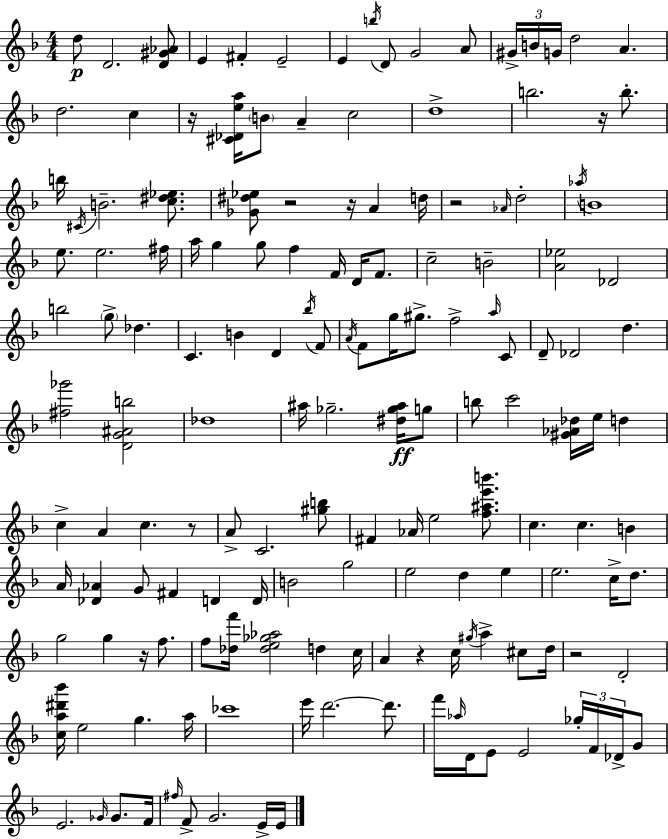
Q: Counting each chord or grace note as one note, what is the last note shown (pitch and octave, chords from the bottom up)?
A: E4